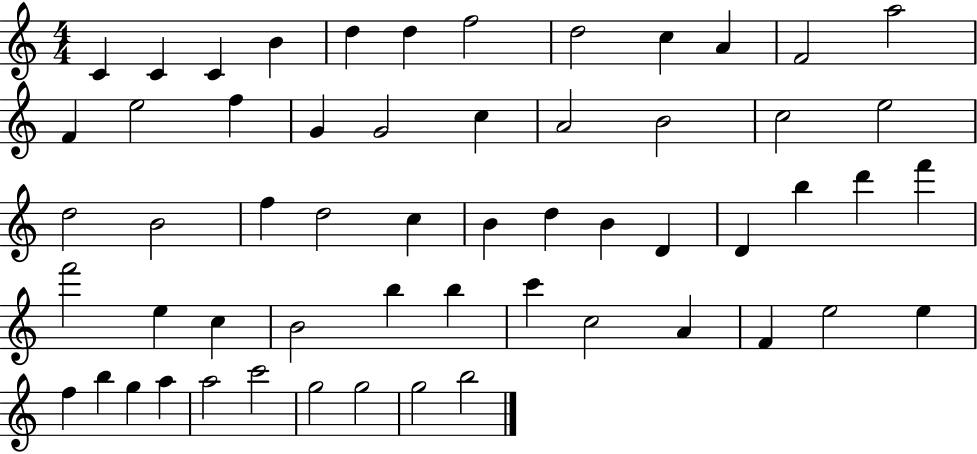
C4/q C4/q C4/q B4/q D5/q D5/q F5/h D5/h C5/q A4/q F4/h A5/h F4/q E5/h F5/q G4/q G4/h C5/q A4/h B4/h C5/h E5/h D5/h B4/h F5/q D5/h C5/q B4/q D5/q B4/q D4/q D4/q B5/q D6/q F6/q F6/h E5/q C5/q B4/h B5/q B5/q C6/q C5/h A4/q F4/q E5/h E5/q F5/q B5/q G5/q A5/q A5/h C6/h G5/h G5/h G5/h B5/h